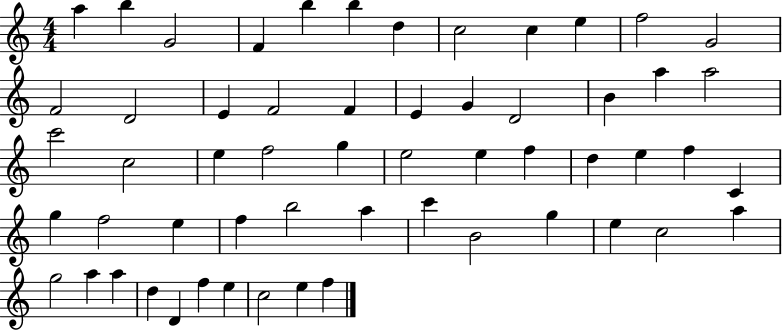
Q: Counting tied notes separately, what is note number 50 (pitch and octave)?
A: A5